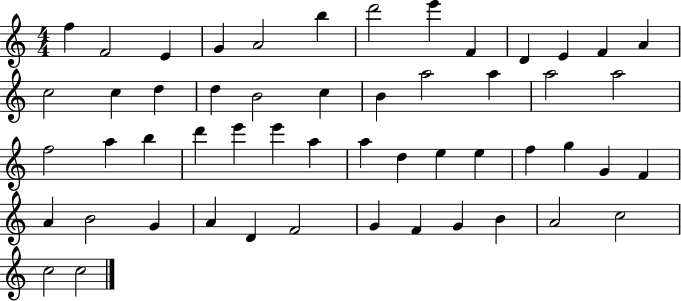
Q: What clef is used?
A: treble